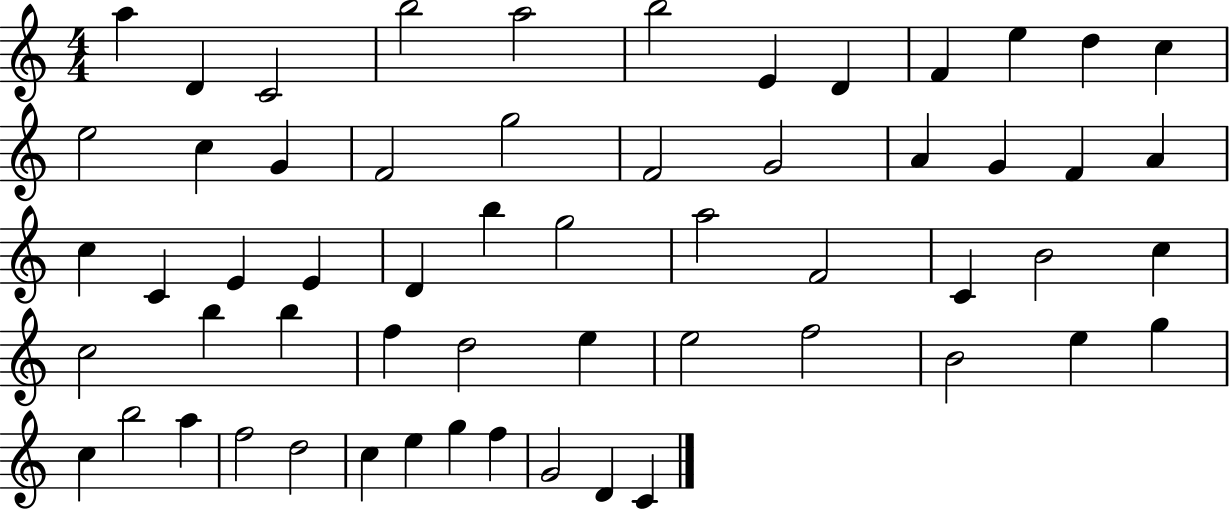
{
  \clef treble
  \numericTimeSignature
  \time 4/4
  \key c \major
  a''4 d'4 c'2 | b''2 a''2 | b''2 e'4 d'4 | f'4 e''4 d''4 c''4 | \break e''2 c''4 g'4 | f'2 g''2 | f'2 g'2 | a'4 g'4 f'4 a'4 | \break c''4 c'4 e'4 e'4 | d'4 b''4 g''2 | a''2 f'2 | c'4 b'2 c''4 | \break c''2 b''4 b''4 | f''4 d''2 e''4 | e''2 f''2 | b'2 e''4 g''4 | \break c''4 b''2 a''4 | f''2 d''2 | c''4 e''4 g''4 f''4 | g'2 d'4 c'4 | \break \bar "|."
}